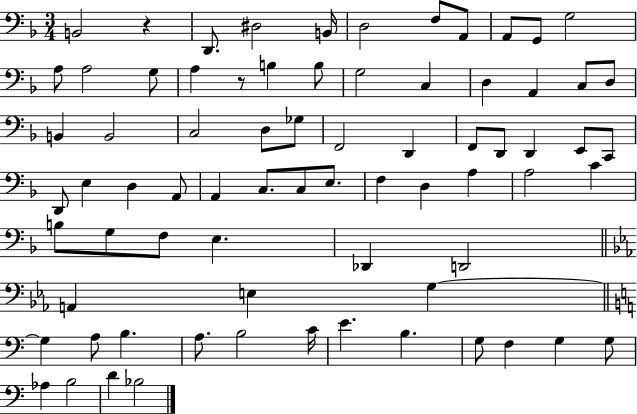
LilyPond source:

{
  \clef bass
  \numericTimeSignature
  \time 3/4
  \key f \major
  b,2 r4 | d,8. dis2 b,16 | d2 f8 a,8 | a,8 g,8 g2 | \break a8 a2 g8 | a4 r8 b4 b8 | g2 c4 | d4 a,4 c8 d8 | \break b,4 b,2 | c2 d8 ges8 | f,2 d,4 | f,8 d,8 d,4 e,8 c,8 | \break d,8 e4 d4 a,8 | a,4 c8. c8 e8. | f4 d4 a4 | a2 c'4 | \break b8 g8 f8 e4. | des,4 d,2 | \bar "||" \break \key ees \major a,4 e4 g4~ | \bar "||" \break \key c \major g4 a8 b4. | a8. b2 c'16 | e'4. b4. | g8 f4 g4 g8 | \break aes4 b2 | d'4 bes2 | \bar "|."
}